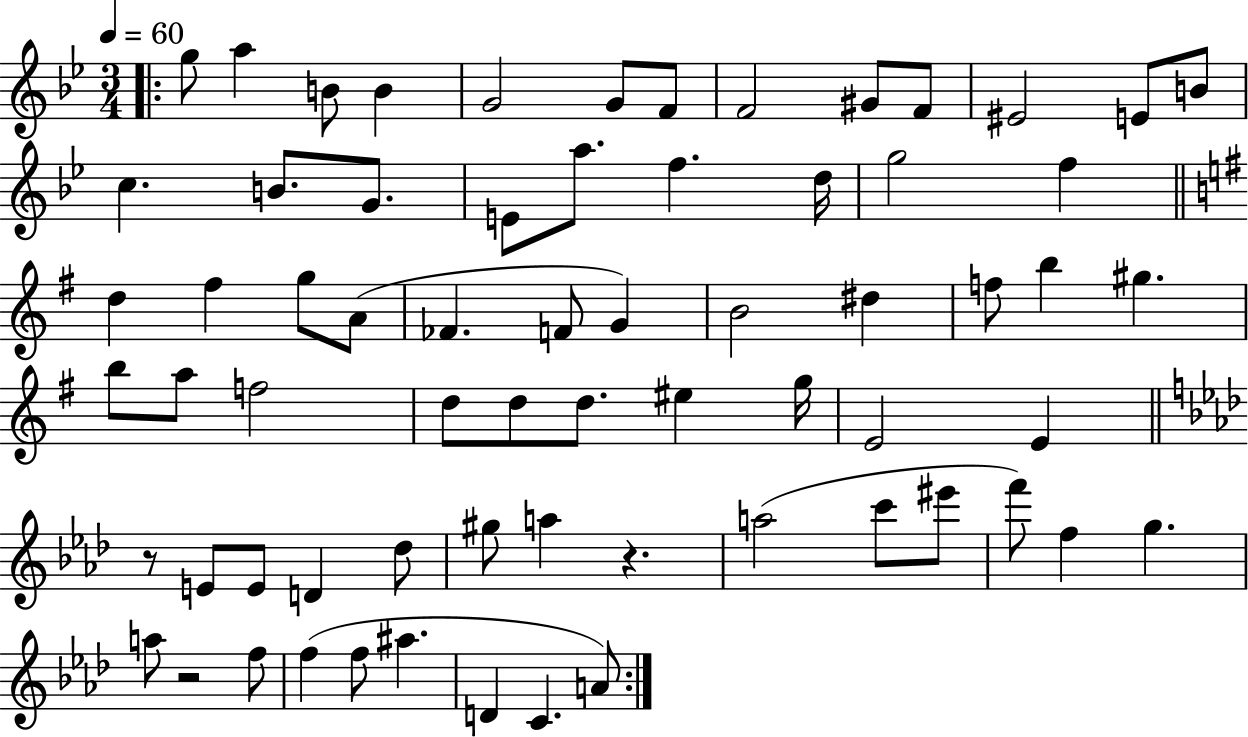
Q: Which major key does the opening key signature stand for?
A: Bb major